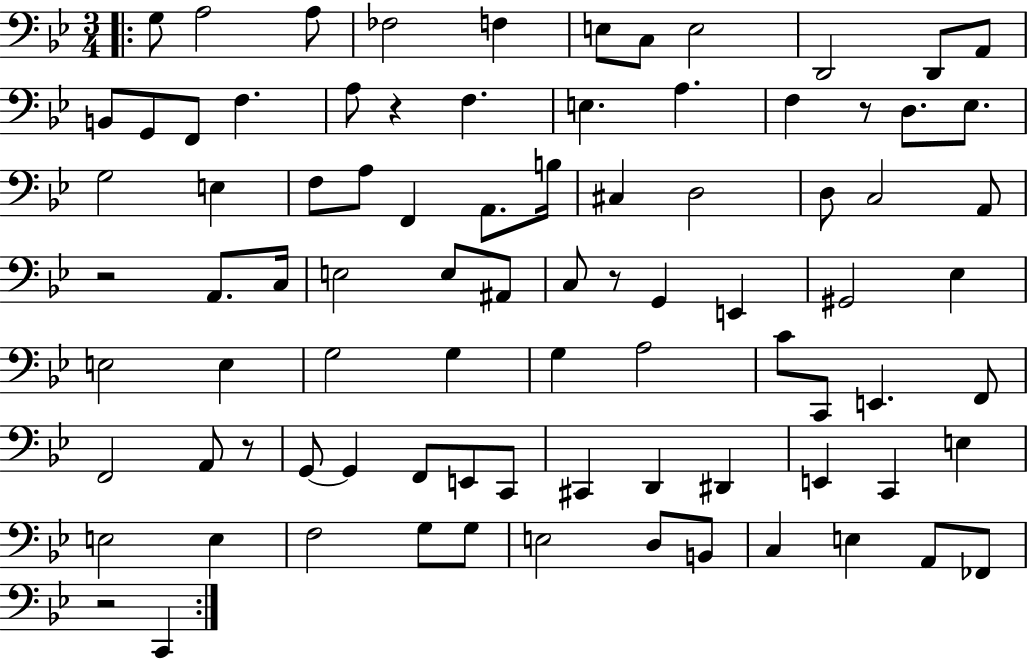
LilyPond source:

{
  \clef bass
  \numericTimeSignature
  \time 3/4
  \key bes \major
  \repeat volta 2 { \bar ".|:" g8 a2 a8 | fes2 f4 | e8 c8 e2 | d,2 d,8 a,8 | \break b,8 g,8 f,8 f4. | a8 r4 f4. | e4. a4. | f4 r8 d8. ees8. | \break g2 e4 | f8 a8 f,4 a,8. b16 | cis4 d2 | d8 c2 a,8 | \break r2 a,8. c16 | e2 e8 ais,8 | c8 r8 g,4 e,4 | gis,2 ees4 | \break e2 e4 | g2 g4 | g4 a2 | c'8 c,8 e,4. f,8 | \break f,2 a,8 r8 | g,8~ g,4 f,8 e,8 c,8 | cis,4 d,4 dis,4 | e,4 c,4 e4 | \break e2 e4 | f2 g8 g8 | e2 d8 b,8 | c4 e4 a,8 fes,8 | \break r2 c,4 | }
}